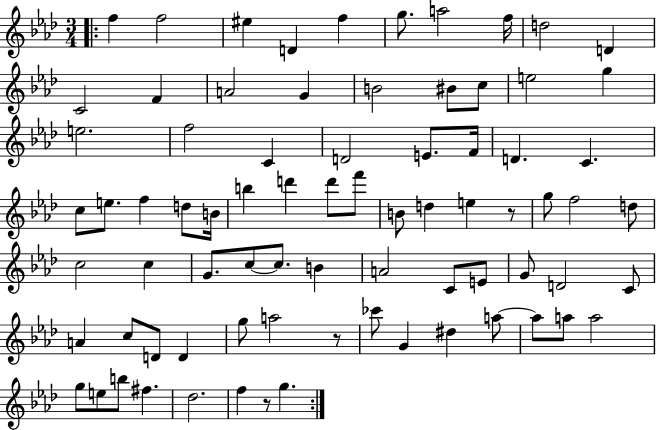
{
  \clef treble
  \numericTimeSignature
  \time 3/4
  \key aes \major
  \repeat volta 2 { \bar ".|:" f''4 f''2 | eis''4 d'4 f''4 | g''8. a''2 f''16 | d''2 d'4 | \break c'2 f'4 | a'2 g'4 | b'2 bis'8 c''8 | e''2 g''4 | \break e''2. | f''2 c'4 | d'2 e'8. f'16 | d'4. c'4. | \break c''8 e''8. f''4 d''8 b'16 | b''4 d'''4 d'''8 f'''8 | b'8 d''4 e''4 r8 | g''8 f''2 d''8 | \break c''2 c''4 | g'8. c''8~ c''8. b'4 | a'2 c'8 e'8 | g'8 d'2 c'8 | \break a'4 c''8 d'8 d'4 | g''8 a''2 r8 | ces'''8 g'4 dis''4 a''8~ | a''8 a''8 a''2 | \break g''8 e''8 b''8 fis''4. | des''2. | f''4 r8 g''4. | }
}